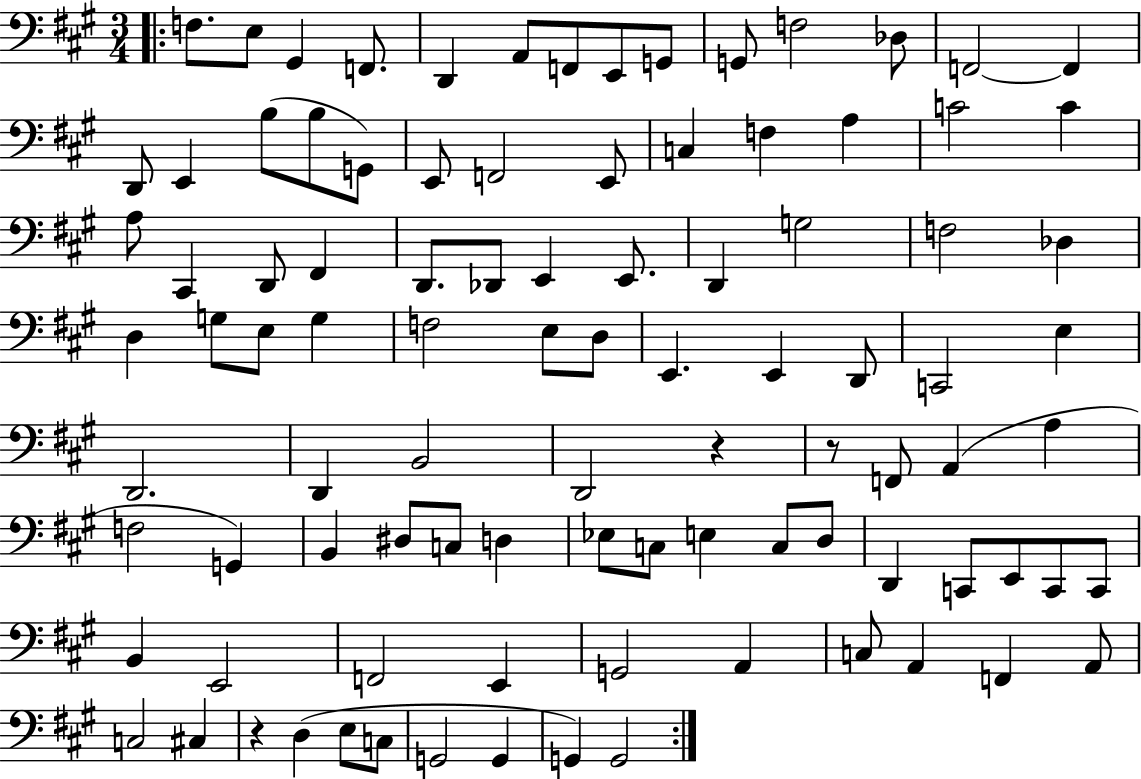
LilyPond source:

{
  \clef bass
  \numericTimeSignature
  \time 3/4
  \key a \major
  \repeat volta 2 { \bar ".|:" f8. e8 gis,4 f,8. | d,4 a,8 f,8 e,8 g,8 | g,8 f2 des8 | f,2~ f,4 | \break d,8 e,4 b8( b8 g,8) | e,8 f,2 e,8 | c4 f4 a4 | c'2 c'4 | \break a8 cis,4 d,8 fis,4 | d,8. des,8 e,4 e,8. | d,4 g2 | f2 des4 | \break d4 g8 e8 g4 | f2 e8 d8 | e,4. e,4 d,8 | c,2 e4 | \break d,2. | d,4 b,2 | d,2 r4 | r8 f,8 a,4( a4 | \break f2 g,4) | b,4 dis8 c8 d4 | ees8 c8 e4 c8 d8 | d,4 c,8 e,8 c,8 c,8 | \break b,4 e,2 | f,2 e,4 | g,2 a,4 | c8 a,4 f,4 a,8 | \break c2 cis4 | r4 d4( e8 c8 | g,2 g,4 | g,4) g,2 | \break }
}